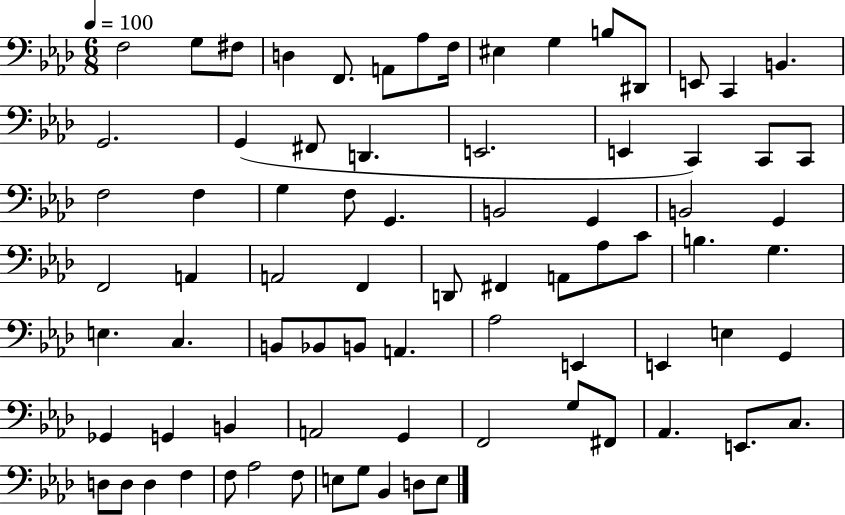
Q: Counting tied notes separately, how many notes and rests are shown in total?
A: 78